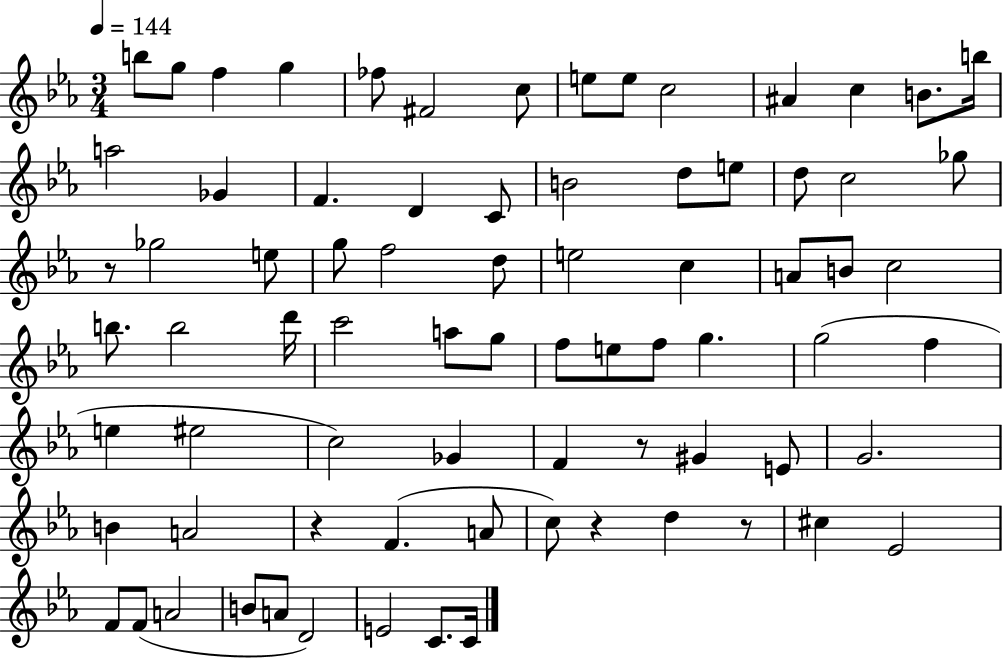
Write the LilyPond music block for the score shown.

{
  \clef treble
  \numericTimeSignature
  \time 3/4
  \key ees \major
  \tempo 4 = 144
  b''8 g''8 f''4 g''4 | fes''8 fis'2 c''8 | e''8 e''8 c''2 | ais'4 c''4 b'8. b''16 | \break a''2 ges'4 | f'4. d'4 c'8 | b'2 d''8 e''8 | d''8 c''2 ges''8 | \break r8 ges''2 e''8 | g''8 f''2 d''8 | e''2 c''4 | a'8 b'8 c''2 | \break b''8. b''2 d'''16 | c'''2 a''8 g''8 | f''8 e''8 f''8 g''4. | g''2( f''4 | \break e''4 eis''2 | c''2) ges'4 | f'4 r8 gis'4 e'8 | g'2. | \break b'4 a'2 | r4 f'4.( a'8 | c''8) r4 d''4 r8 | cis''4 ees'2 | \break f'8 f'8( a'2 | b'8 a'8 d'2) | e'2 c'8. c'16 | \bar "|."
}